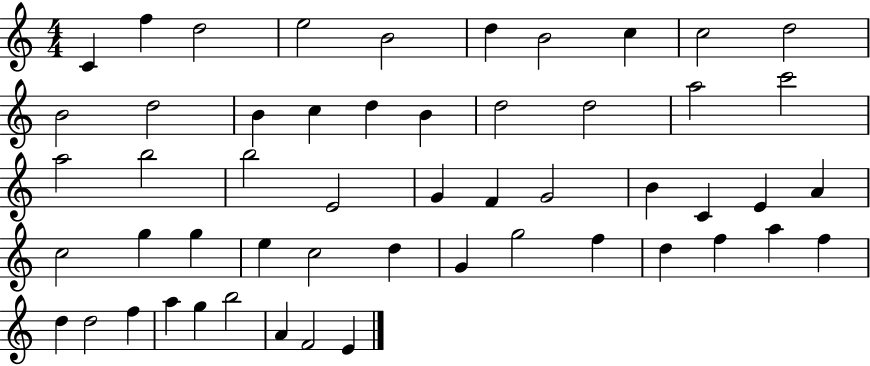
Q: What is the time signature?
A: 4/4